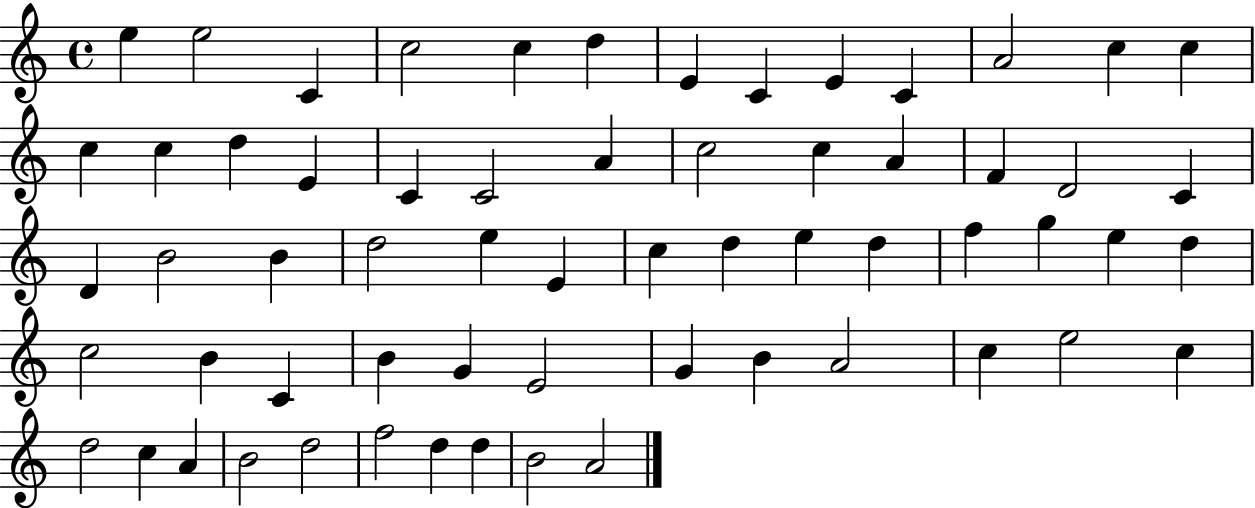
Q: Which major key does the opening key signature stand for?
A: C major